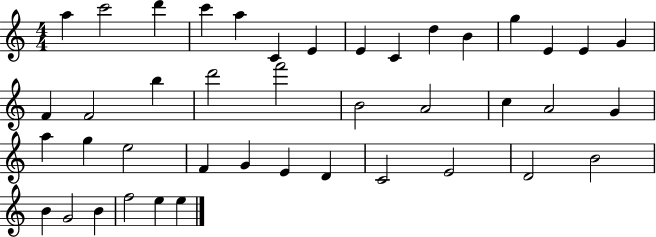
A5/q C6/h D6/q C6/q A5/q C4/q E4/q E4/q C4/q D5/q B4/q G5/q E4/q E4/q G4/q F4/q F4/h B5/q D6/h F6/h B4/h A4/h C5/q A4/h G4/q A5/q G5/q E5/h F4/q G4/q E4/q D4/q C4/h E4/h D4/h B4/h B4/q G4/h B4/q F5/h E5/q E5/q